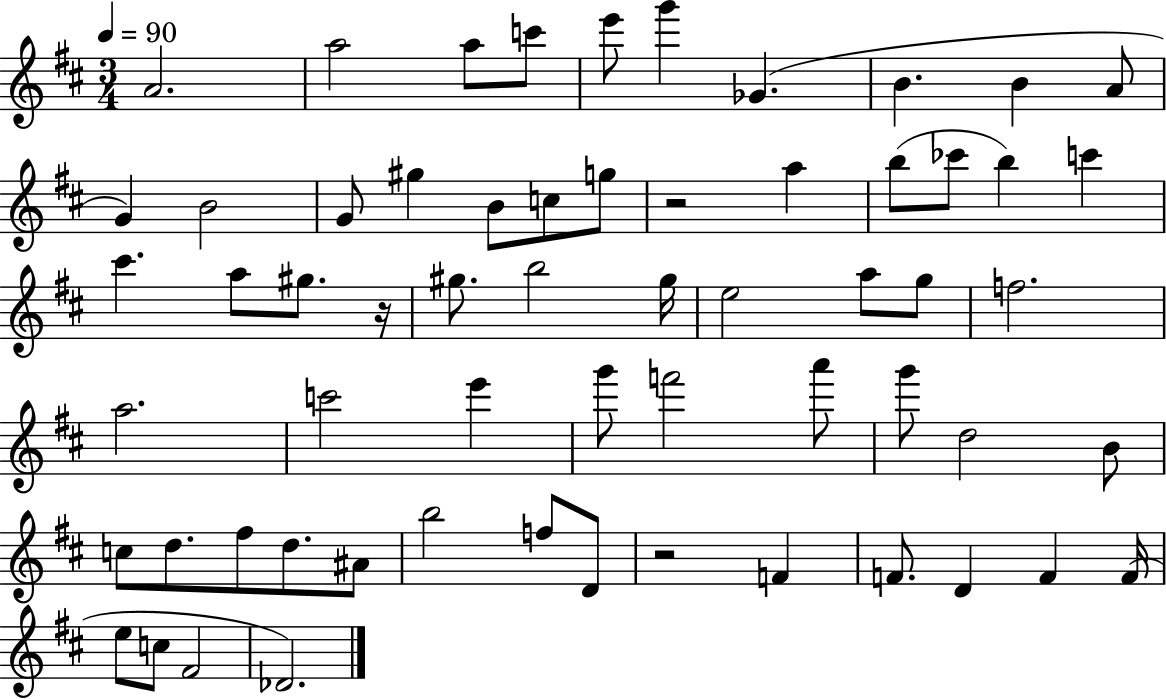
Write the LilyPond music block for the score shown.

{
  \clef treble
  \numericTimeSignature
  \time 3/4
  \key d \major
  \tempo 4 = 90
  a'2. | a''2 a''8 c'''8 | e'''8 g'''4 ges'4.( | b'4. b'4 a'8 | \break g'4) b'2 | g'8 gis''4 b'8 c''8 g''8 | r2 a''4 | b''8( ces'''8 b''4) c'''4 | \break cis'''4. a''8 gis''8. r16 | gis''8. b''2 gis''16 | e''2 a''8 g''8 | f''2. | \break a''2. | c'''2 e'''4 | g'''8 f'''2 a'''8 | g'''8 d''2 b'8 | \break c''8 d''8. fis''8 d''8. ais'8 | b''2 f''8 d'8 | r2 f'4 | f'8. d'4 f'4 f'16( | \break e''8 c''8 fis'2 | des'2.) | \bar "|."
}